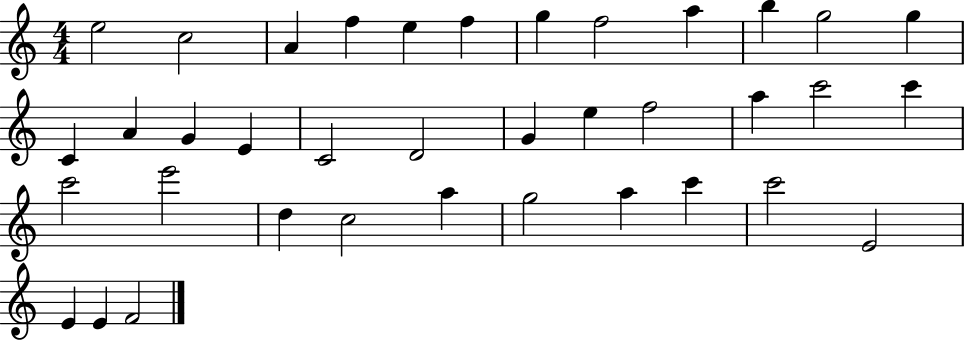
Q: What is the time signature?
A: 4/4